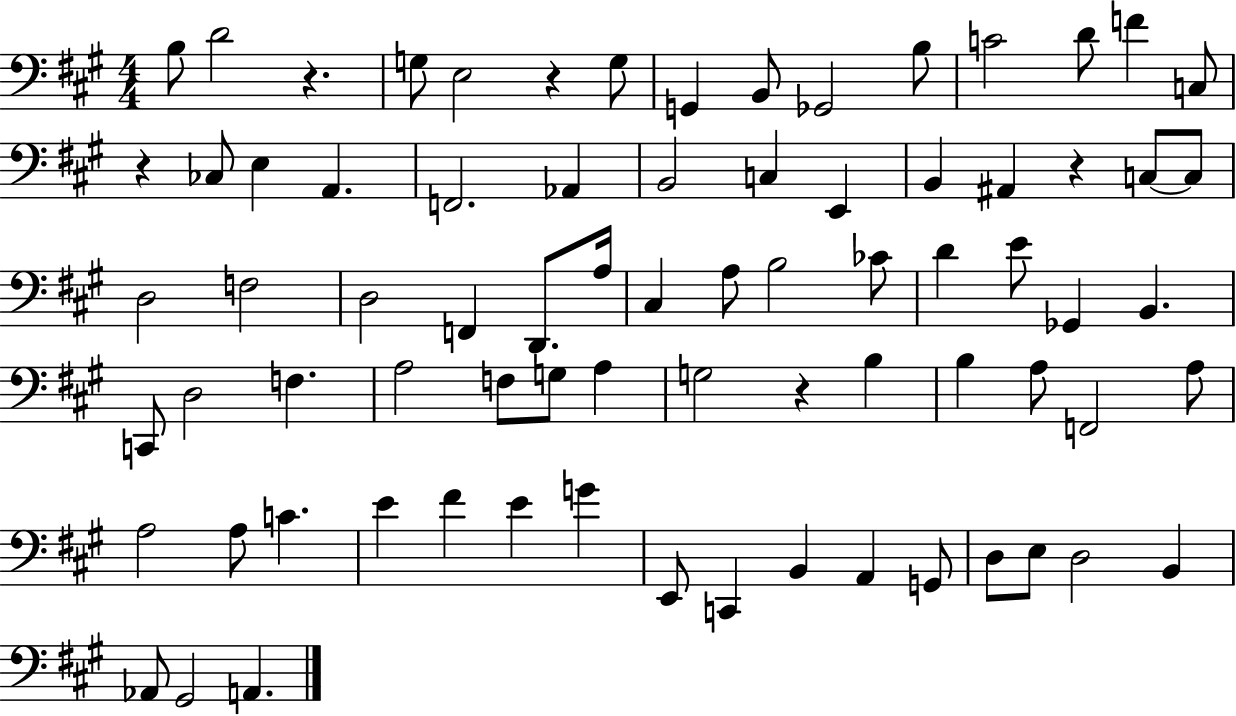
X:1
T:
M:4/4
L:1/8
K:A clef=bass
B, D4 z3 | =G, E,4 z2 =G, | =G,,2 B,, _G,,4 B, | =C4 D =F2 =C, |
z2 _C, E,2 A,,3 | =F,,6 _A,,2 | B,,4 =C,2 E,,2 | B,,2 ^A,,2 z2 =C,- =C, |
D,4 =F,4 | D,4 =F,,2 D,,3/2 A,/2 | C,2 A, B,4 _C | D2 E _G,,2 B,,3 |
=C,, D,4 =F,3 | A,4 =F, =G, A,2 | =G,4 z2 B,2 | B,2 A, =F,,4 A, |
A,4 A, =C3 | E2 F2 E2 =G2 | E,, =C,,2 B,,2 A,,2 =G,, | D, E, D,4 B,,2 |
_A,, G,,4 =A,,3 |]